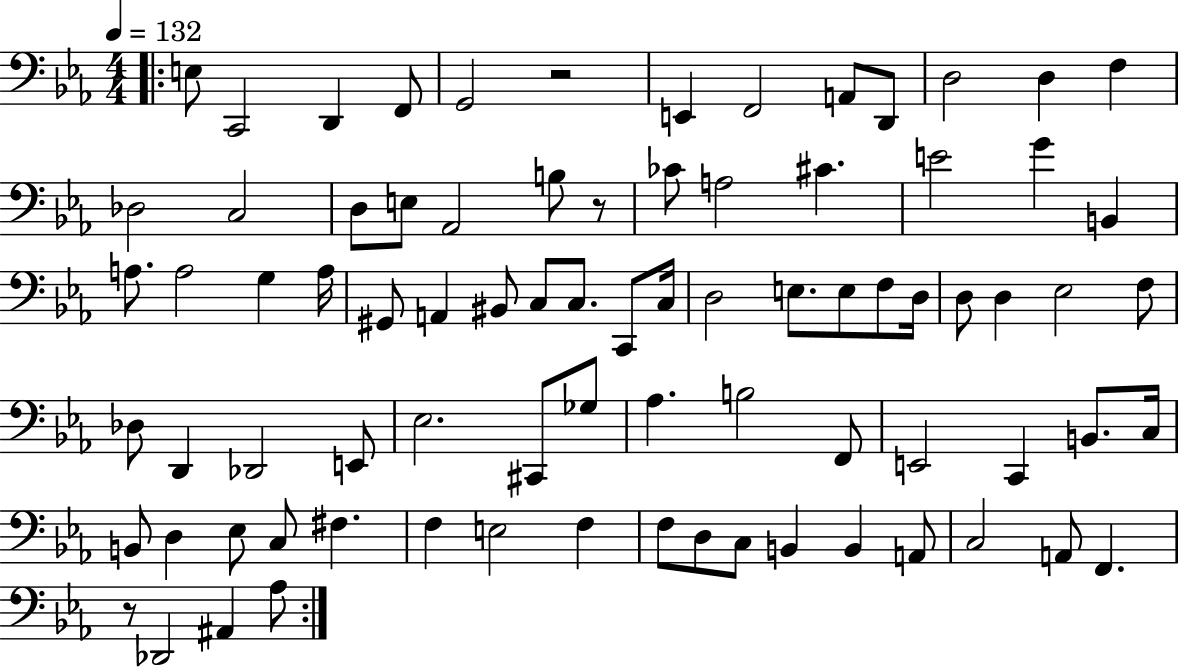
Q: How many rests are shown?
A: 3